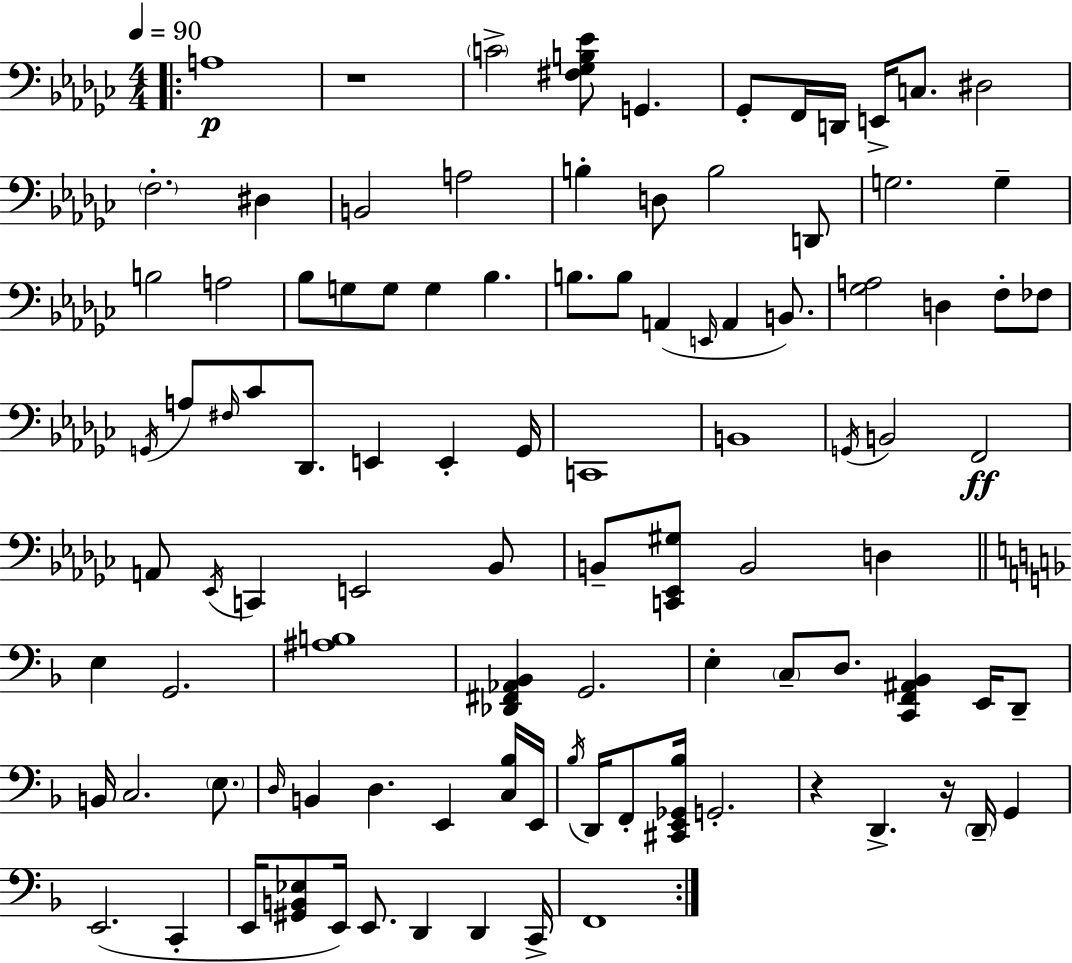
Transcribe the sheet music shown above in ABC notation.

X:1
T:
M:4/4
L:1/8
Q:1/4=90
K:Ebm clef=bass
|: !p!=A,8 | z8 | !accent!=C4 [^F,G,=B,E] =G,,3 | .G,, F,,/2 =D,,/2 !accent!=E,,/2 =C,3/2 ^D,4 |
.F,6 ^D,2 | =B,,4 =A,4 | .=B,2 =D, =B,4 =D,, | =G,6 !tenuto!=G,2 |
=B,4 =A,4 | B, =G, =G, =G,2 B,3 | =B,3/2 =B, (=A,,2 {=E,,/2} =A,,2 =B,,3/2) | [G,=A,]4 =D,2 .F, _F, |
{/=G,,/2} =A, {^F,/2} C D,,3/2 =E,,2 .=E,,2 =G,,/2 | =C,,8 | =B,,8 | {/=G,,/2} =B,,4 !ff!F,,4 |
=A,, {/E,,/2} =C,,2 =E,,4 B,, | !tenuto!=B,, [=C,,E,,^G,] =B,,4 =D,2 ||
K:Dm clef=bass
E,2 G,,6 | [^A,=B,]8 | [_D,,^F,,_A,,B,,]2 G,,6 | .E,2 !tenuto!C, D,3/2 [C,,F,,^A,,B,,]2 E,,/2 !tenuto!D,, |
=B,,/2 C,6 E,3/2 | {D,/2} =B,,2 D,3 E,,2 [C,_B,]/2 E,,/2 | {/B,/2} D,,/2 .F,, [^C,,E,,_G,,B,]/2 .=G,,6 | z2 !accent!D,,3 z/2 !tenuto!D,,/2 G,,2 |
(E,,6 .C,,2 | E,,/2 [^G,,=B,,_E,] =E,,/2) =E,,3/2 D,,2 D,,2 !accent!C,,/2 | F,,8 :|